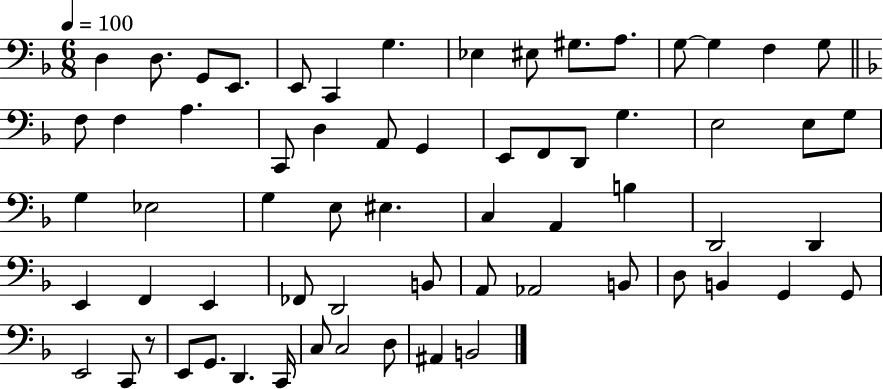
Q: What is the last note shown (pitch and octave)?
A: B2